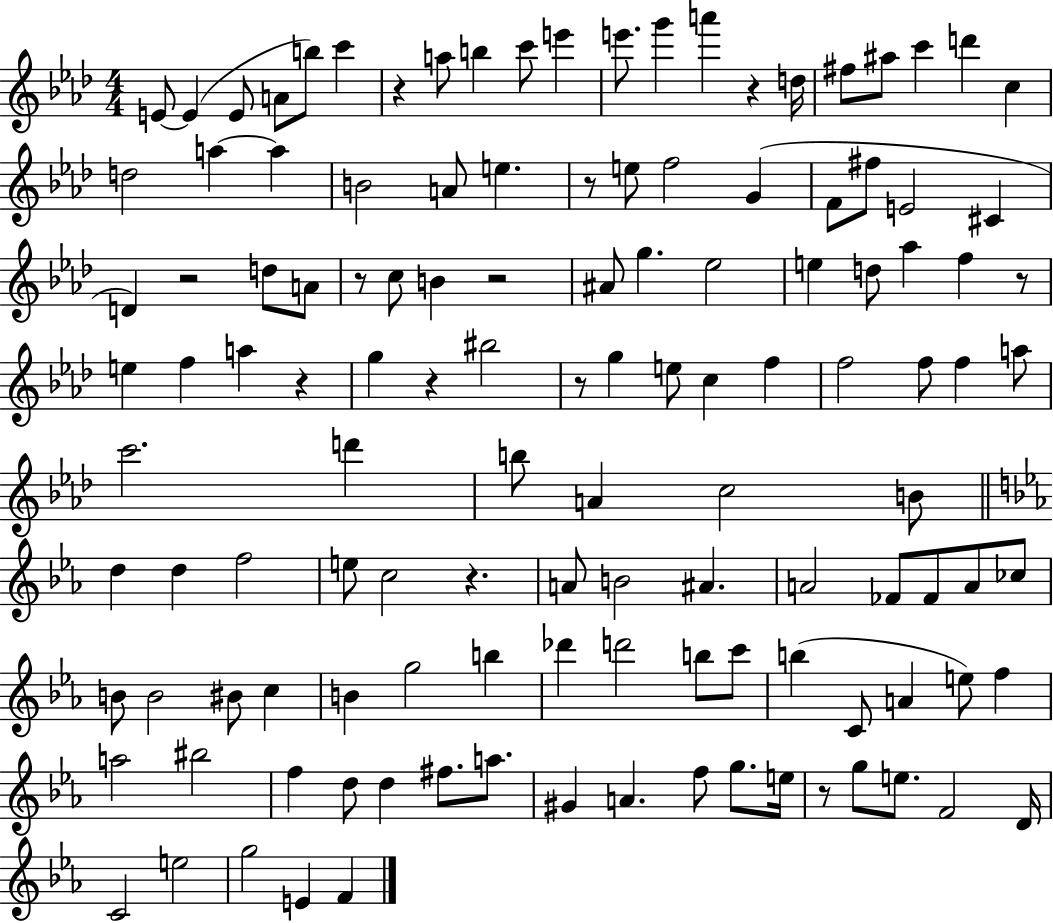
{
  \clef treble
  \numericTimeSignature
  \time 4/4
  \key aes \major
  e'8~ e'4( e'8 a'8 b''8) c'''4 | r4 a''8 b''4 c'''8 e'''4 | e'''8. g'''4 a'''4 r4 d''16 | fis''8 ais''8 c'''4 d'''4 c''4 | \break d''2 a''4~ a''4 | b'2 a'8 e''4. | r8 e''8 f''2 g'4( | f'8 fis''8 e'2 cis'4 | \break d'4) r2 d''8 a'8 | r8 c''8 b'4 r2 | ais'8 g''4. ees''2 | e''4 d''8 aes''4 f''4 r8 | \break e''4 f''4 a''4 r4 | g''4 r4 bis''2 | r8 g''4 e''8 c''4 f''4 | f''2 f''8 f''4 a''8 | \break c'''2. d'''4 | b''8 a'4 c''2 b'8 | \bar "||" \break \key ees \major d''4 d''4 f''2 | e''8 c''2 r4. | a'8 b'2 ais'4. | a'2 fes'8 fes'8 a'8 ces''8 | \break b'8 b'2 bis'8 c''4 | b'4 g''2 b''4 | des'''4 d'''2 b''8 c'''8 | b''4( c'8 a'4 e''8) f''4 | \break a''2 bis''2 | f''4 d''8 d''4 fis''8. a''8. | gis'4 a'4. f''8 g''8. e''16 | r8 g''8 e''8. f'2 d'16 | \break c'2 e''2 | g''2 e'4 f'4 | \bar "|."
}